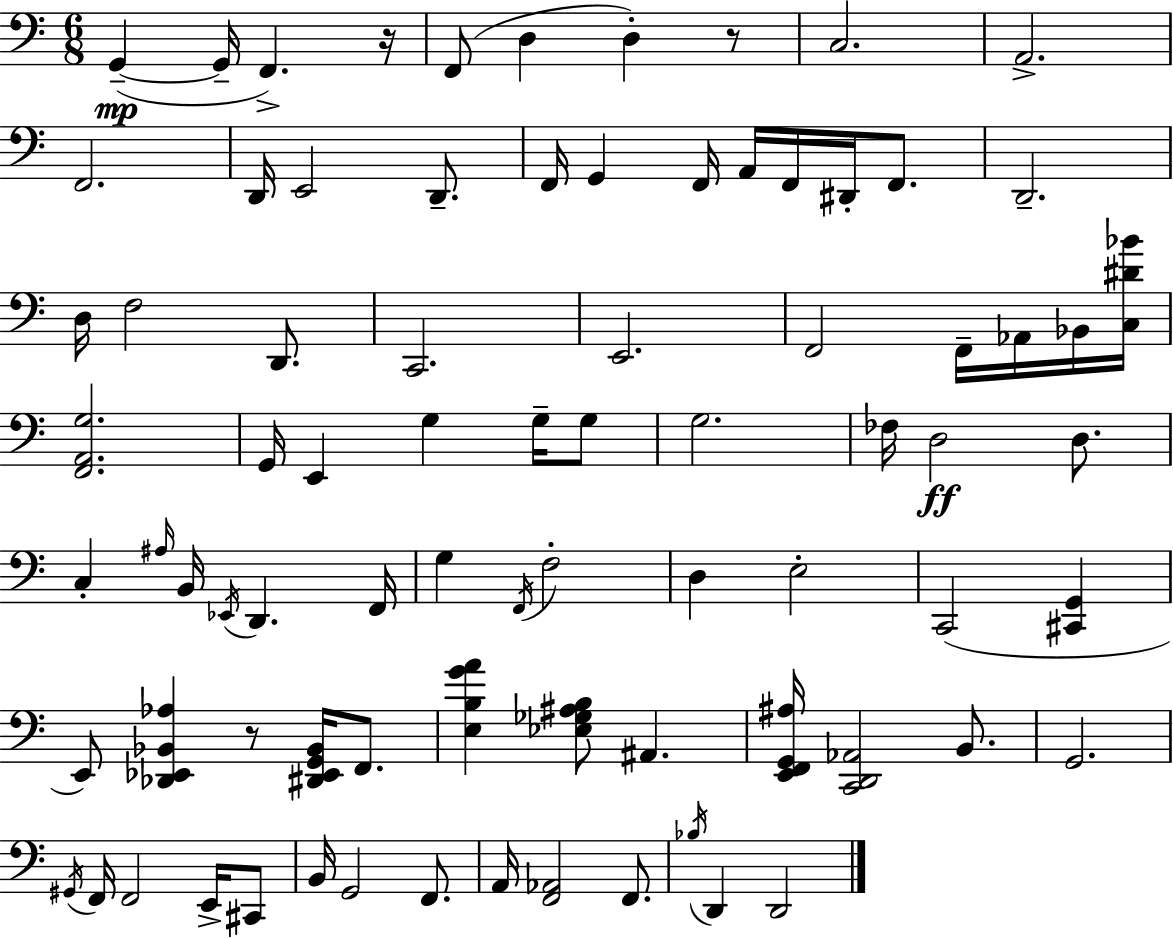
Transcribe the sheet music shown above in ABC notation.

X:1
T:
M:6/8
L:1/8
K:C clef=bass
(!mp!!tenuto!G,,2- !tenuto!G,,/2 !accent!F,,3) z/2 | (F,, D,2 .D,2) z | C,6 | !accent!A,,6 |
F,,6 | D,,/2 E,,4 !tenuto!D,,3/2 | F,,/2 G,,2 F,,/2 A,,/2 F,,/2 .^D,,/2 F,,3/2 | !tenuto!D,,6 |
D,/2 F,4 D,,3/2 | C,,6 | E,,6 | F,,4 !tenuto!F,,/2 _A,,/2 _B,,/2 [C,^D_B]/2 |
[F,,A,,G,]6 | G,,/2 E,,2 G,2 !tenuto!G,/2 G, | G,6 | _F,/2 !ff!D,4 D,3/2 |
.C,2 {^A,/2} B,,/2 {/_E,,/2} D,,3 F,,/2 | G,2 {/F,,/2} .F,4 | D,2 .E,4 | (C,,4 [^C,,G,,]2 |
E,,) [_D,,_E,,_B,,_A,]2 z [^D,,_E,,G,,_B,,]/2 F,,3/2 | [E,B,GA]2 [_E,_G,^A,B,] ^A,,3 | [E,,F,,G,,^A,]/2 [C,,D,,_A,,]4 B,,3/2 | G,,6 |
{/^G,,/2} F,,/2 F,,4 !accent!E,,/2 ^C,, | B,,/2 G,,4 F,,3/2 | A,,/2 [F,,_A,,]4 F,,3/2 | {/_B,/2} D,,2 D,,4 |]